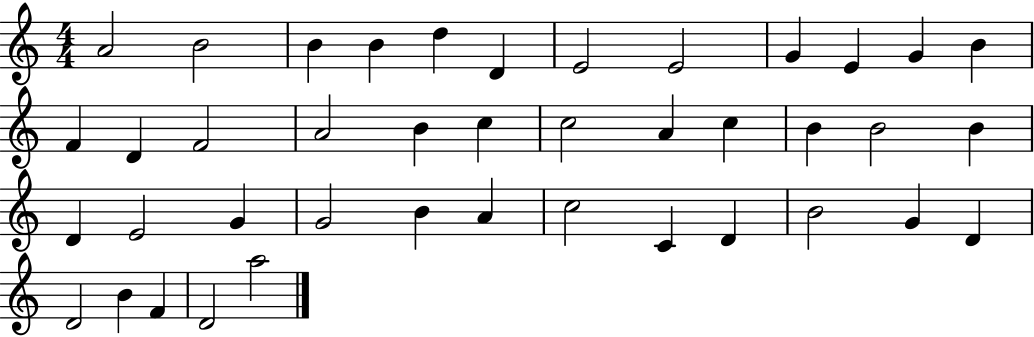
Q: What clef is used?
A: treble